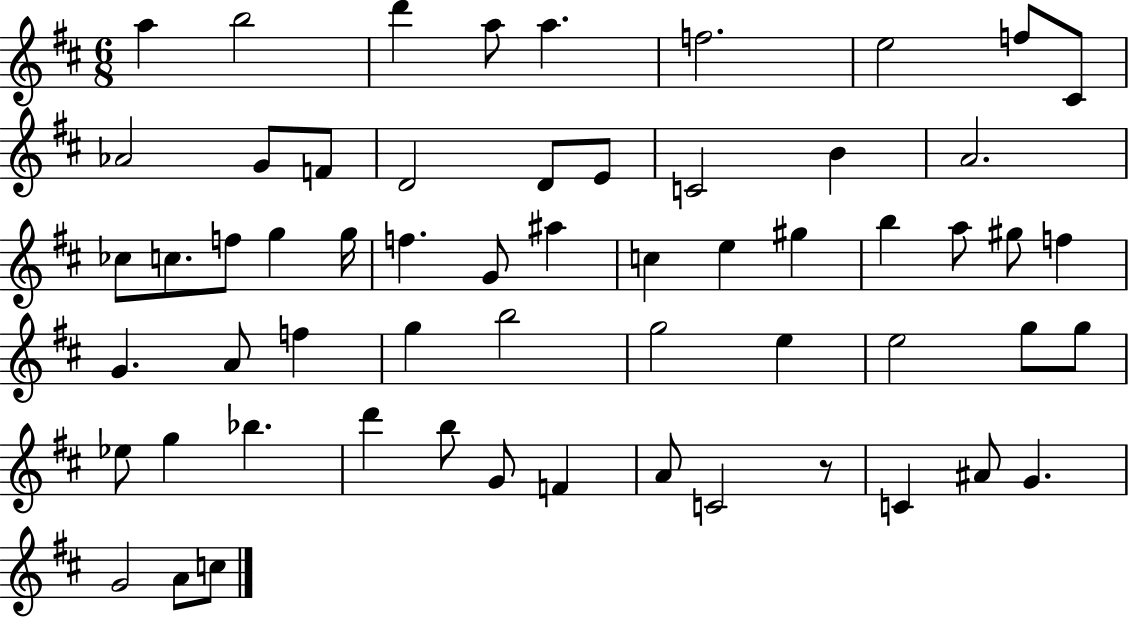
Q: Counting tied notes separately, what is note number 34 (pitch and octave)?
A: G4